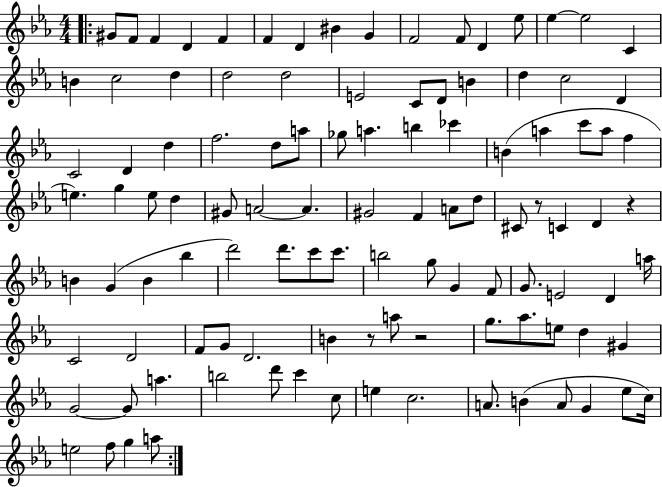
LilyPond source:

{
  \clef treble
  \numericTimeSignature
  \time 4/4
  \key ees \major
  \repeat volta 2 { \bar ".|:" gis'8 f'8 f'4 d'4 f'4 | f'4 d'4 bis'4 g'4 | f'2 f'8 d'4 ees''8 | ees''4~ ees''2 c'4 | \break b'4 c''2 d''4 | d''2 d''2 | e'2 c'8 d'8 b'4 | d''4 c''2 d'4 | \break c'2 d'4 d''4 | f''2. d''8 a''8 | ges''8 a''4. b''4 ces'''4 | b'4( a''4 c'''8 a''8 f''4 | \break e''4.) g''4 e''8 d''4 | gis'8 a'2~ a'4. | gis'2 f'4 a'8 d''8 | cis'8 r8 c'4 d'4 r4 | \break b'4 g'4( b'4 bes''4 | d'''2) d'''8. c'''8 c'''8. | b''2 g''8 g'4 f'8 | g'8. e'2 d'4 a''16 | \break c'2 d'2 | f'8 g'8 d'2. | b'4 r8 a''8 r2 | g''8. aes''8. e''8 d''4 gis'4 | \break g'2~ g'8 a''4. | b''2 d'''8 c'''4 c''8 | e''4 c''2. | a'8. b'4( a'8 g'4 ees''8 c''16) | \break e''2 f''8 g''4 a''8 | }
}